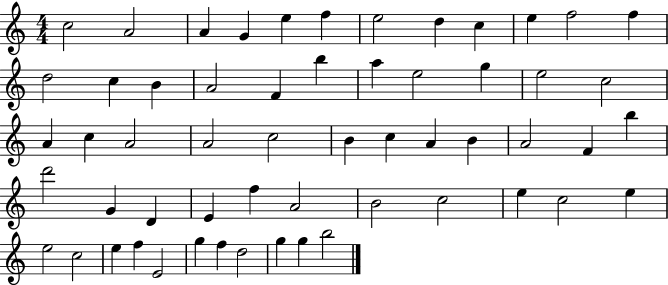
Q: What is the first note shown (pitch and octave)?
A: C5